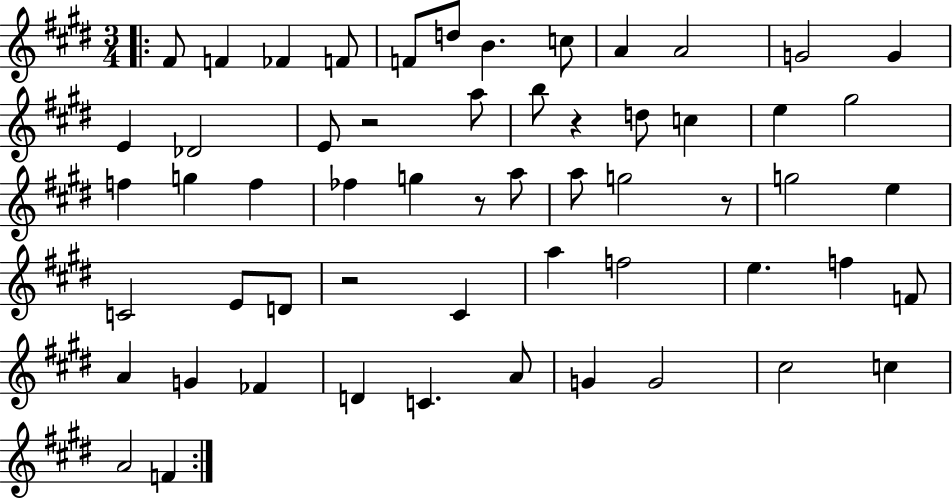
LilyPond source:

{
  \clef treble
  \numericTimeSignature
  \time 3/4
  \key e \major
  \repeat volta 2 { \bar ".|:" fis'8 f'4 fes'4 f'8 | f'8 d''8 b'4. c''8 | a'4 a'2 | g'2 g'4 | \break e'4 des'2 | e'8 r2 a''8 | b''8 r4 d''8 c''4 | e''4 gis''2 | \break f''4 g''4 f''4 | fes''4 g''4 r8 a''8 | a''8 g''2 r8 | g''2 e''4 | \break c'2 e'8 d'8 | r2 cis'4 | a''4 f''2 | e''4. f''4 f'8 | \break a'4 g'4 fes'4 | d'4 c'4. a'8 | g'4 g'2 | cis''2 c''4 | \break a'2 f'4 | }
}